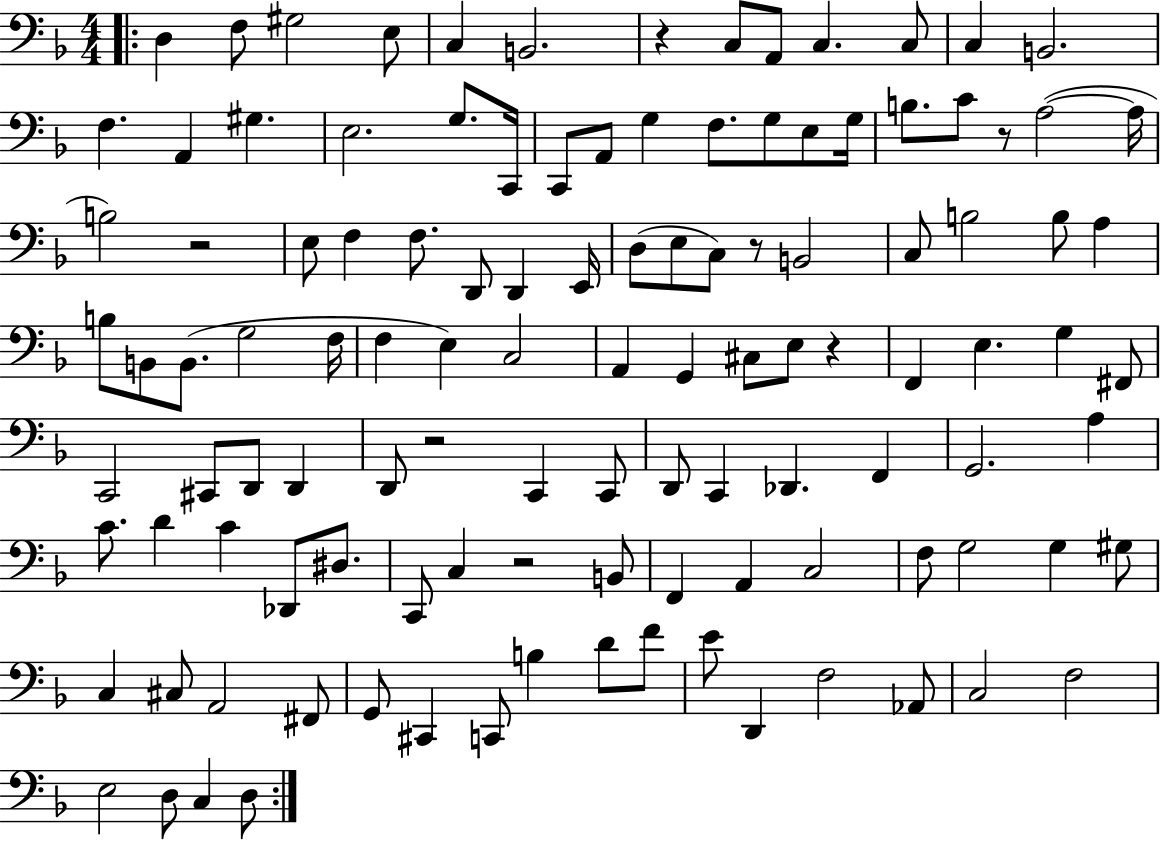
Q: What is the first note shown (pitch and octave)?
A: D3